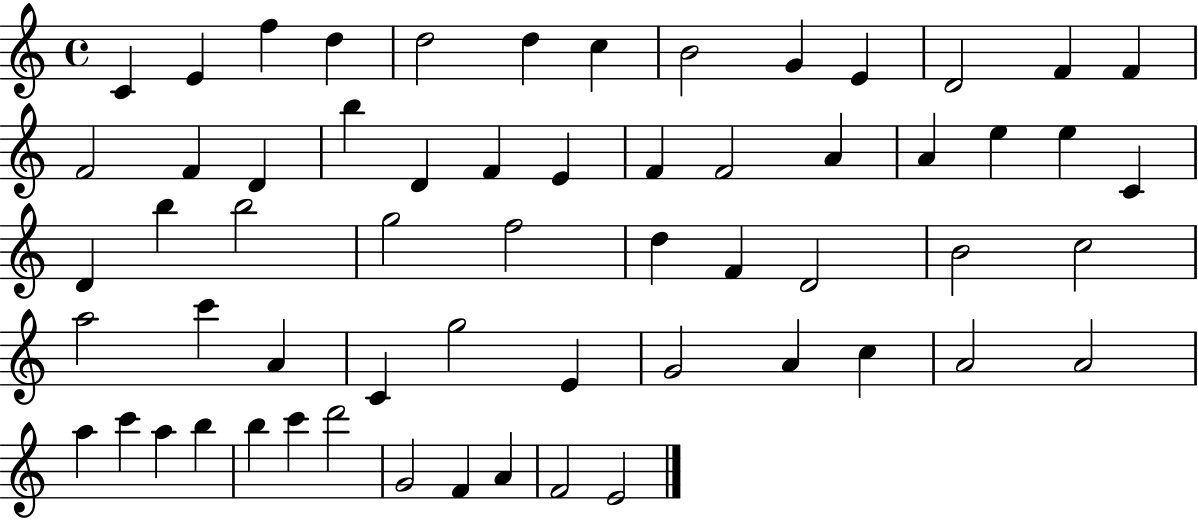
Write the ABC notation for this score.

X:1
T:
M:C
L:1/8
K:C
C2 E2 f2 d2 | d4 d2 c2 | B4 G2 E2 | D4 F2 F2 |
F4 F2 D2 | b2 D2 F2 E2 | F2 F4 A2 | A2 e2 e2 C2 |
D2 b2 b4 | g4 f4 | d2 F2 D4 | B4 c4 |
a4 c'2 A2 | C2 g4 E2 | G4 A2 c2 | A4 A4 |
a2 c'2 a2 b2 | b2 c'2 d'4 | G4 F2 A2 | F4 E4 |]